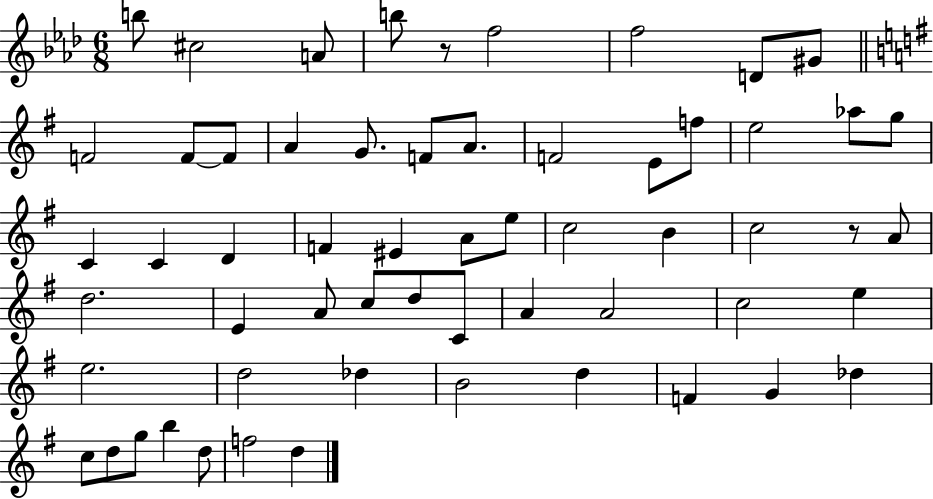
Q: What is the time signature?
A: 6/8